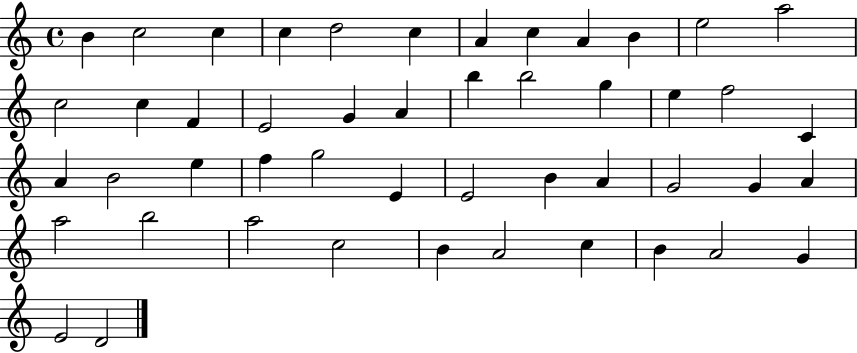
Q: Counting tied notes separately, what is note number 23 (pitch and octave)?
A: F5